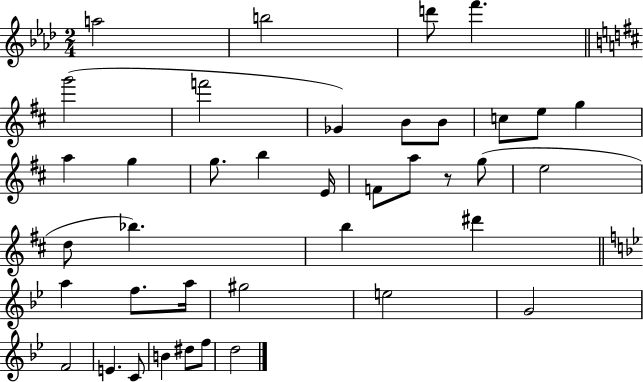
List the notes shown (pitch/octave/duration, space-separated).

A5/h B5/h D6/e F6/q. G6/h F6/h Gb4/q B4/e B4/e C5/e E5/e G5/q A5/q G5/q G5/e. B5/q E4/s F4/e A5/e R/e G5/e E5/h D5/e Bb5/q. B5/q D#6/q A5/q F5/e. A5/s G#5/h E5/h G4/h F4/h E4/q. C4/e B4/q D#5/e F5/e D5/h